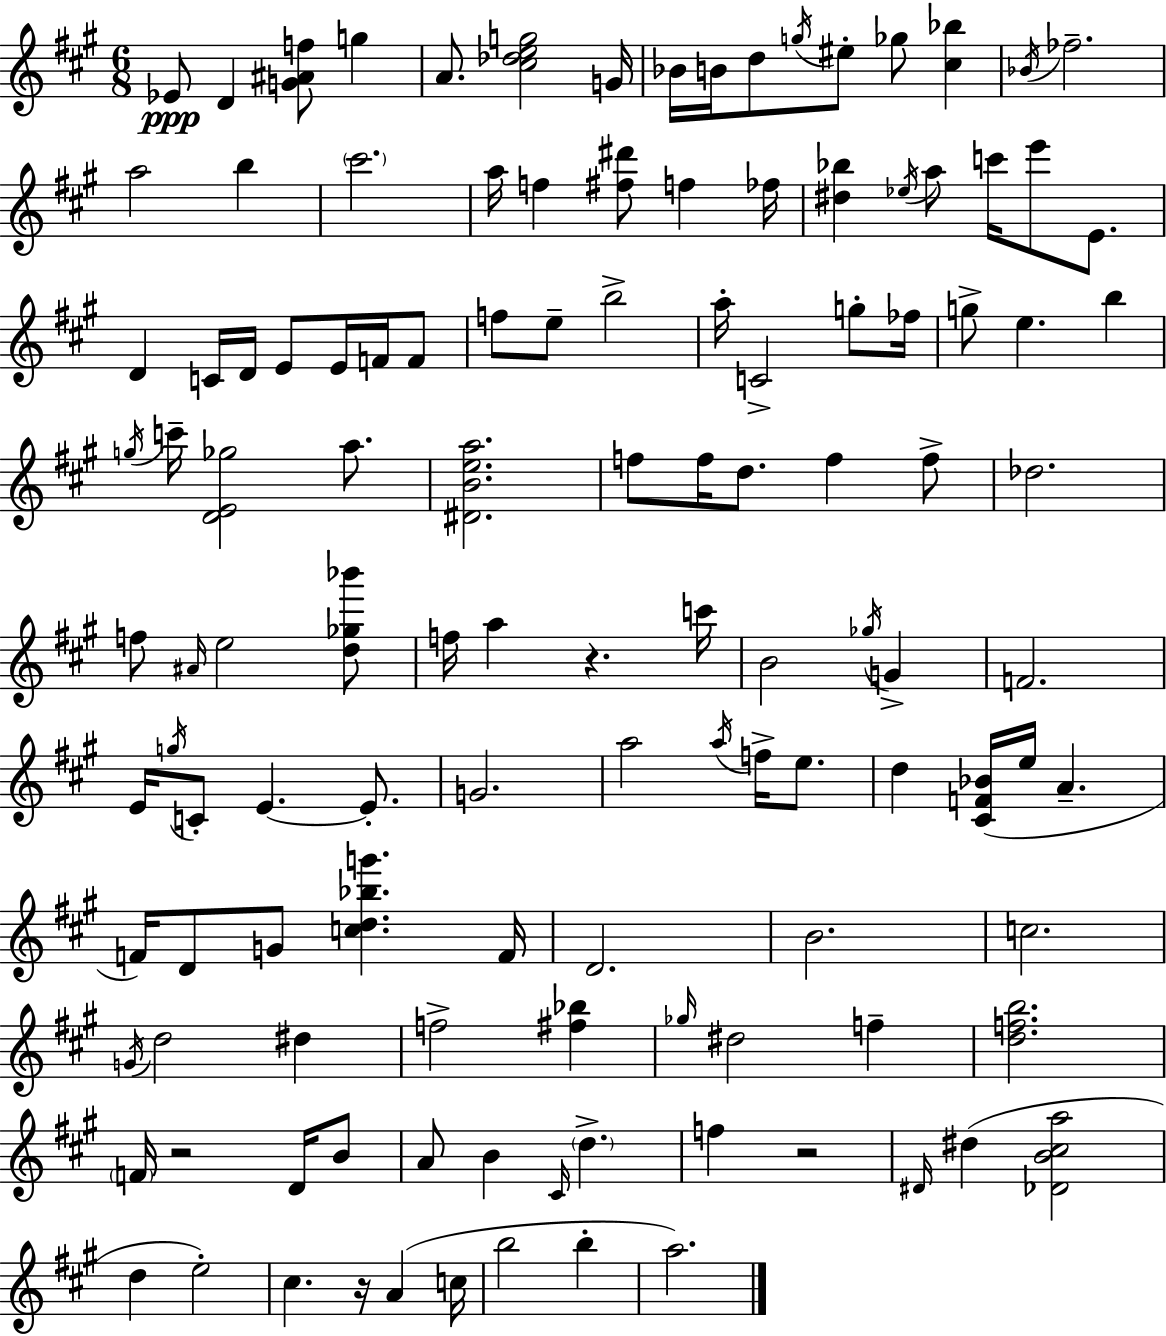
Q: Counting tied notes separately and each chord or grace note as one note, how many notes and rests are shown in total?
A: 123